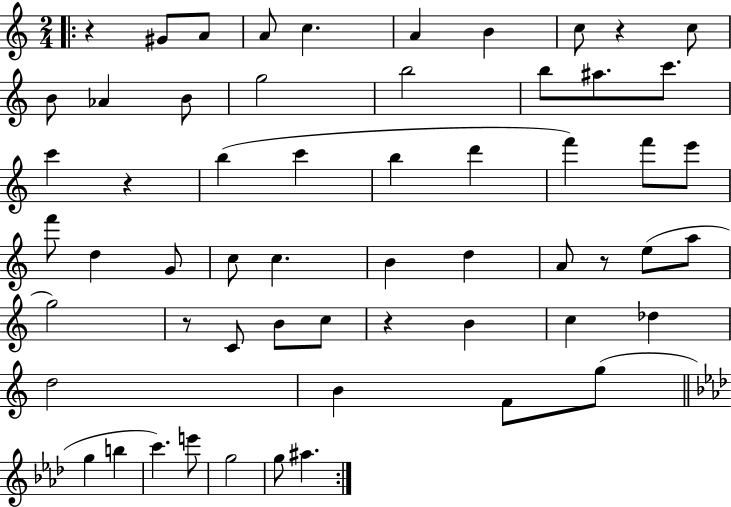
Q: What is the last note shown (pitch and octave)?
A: A#5